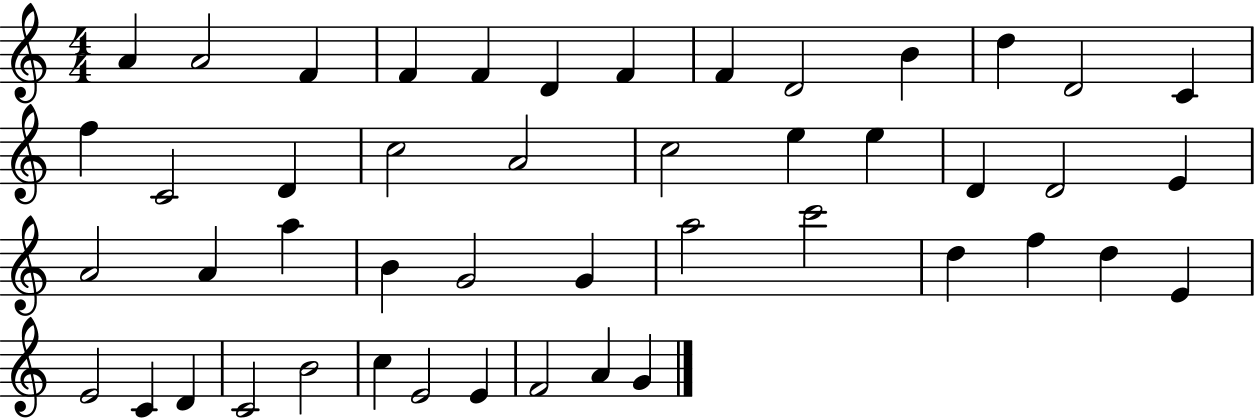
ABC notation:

X:1
T:
M:4/4
L:1/8
K:C
A2 A4 F2 | F2 F2 D2 F2 | F2 D4 B2 | d2 D4 C2 |
f2 C4 D2 | c4 A4 | c4 e2 e2 | D2 D4 E2 |
A4 A2 a2 | B2 G4 G2 | a4 c'4 | d2 f2 d2 E2 |
E4 C2 D2 | C4 B4 | c2 E4 E2 | F4 A2 G2 |]